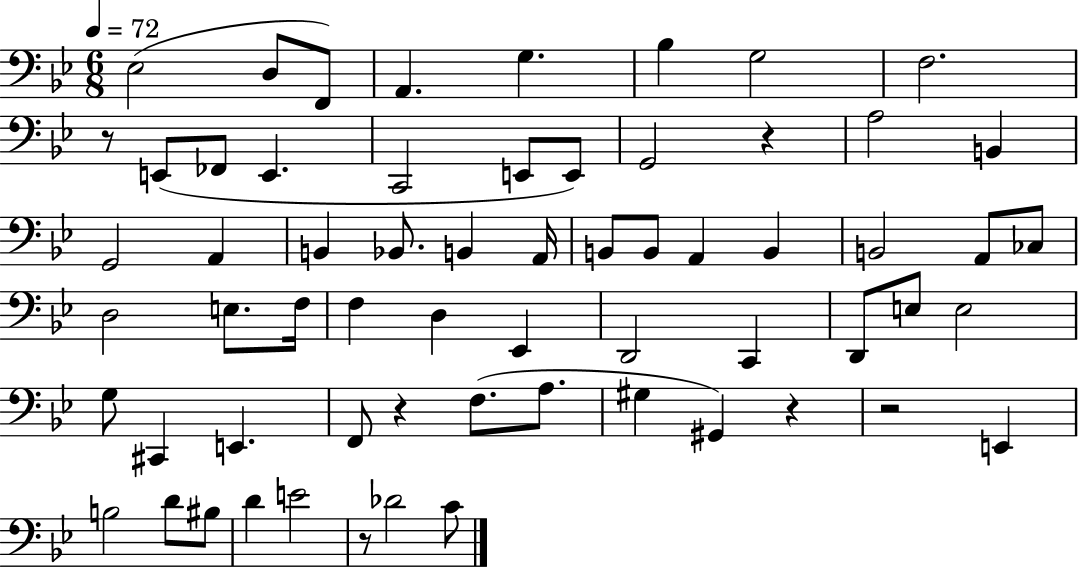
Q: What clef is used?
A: bass